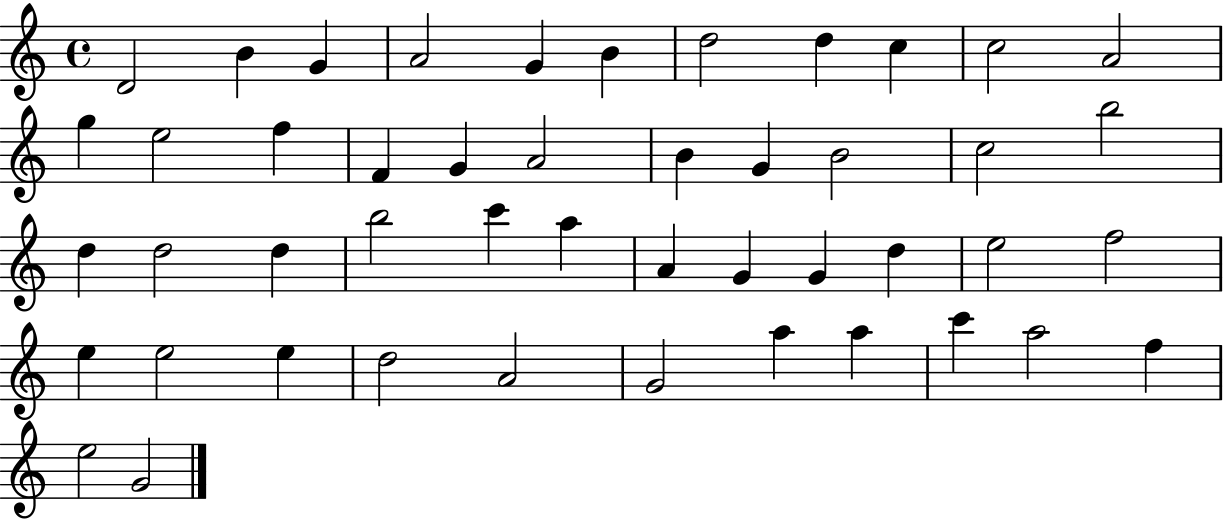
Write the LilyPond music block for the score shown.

{
  \clef treble
  \time 4/4
  \defaultTimeSignature
  \key c \major
  d'2 b'4 g'4 | a'2 g'4 b'4 | d''2 d''4 c''4 | c''2 a'2 | \break g''4 e''2 f''4 | f'4 g'4 a'2 | b'4 g'4 b'2 | c''2 b''2 | \break d''4 d''2 d''4 | b''2 c'''4 a''4 | a'4 g'4 g'4 d''4 | e''2 f''2 | \break e''4 e''2 e''4 | d''2 a'2 | g'2 a''4 a''4 | c'''4 a''2 f''4 | \break e''2 g'2 | \bar "|."
}